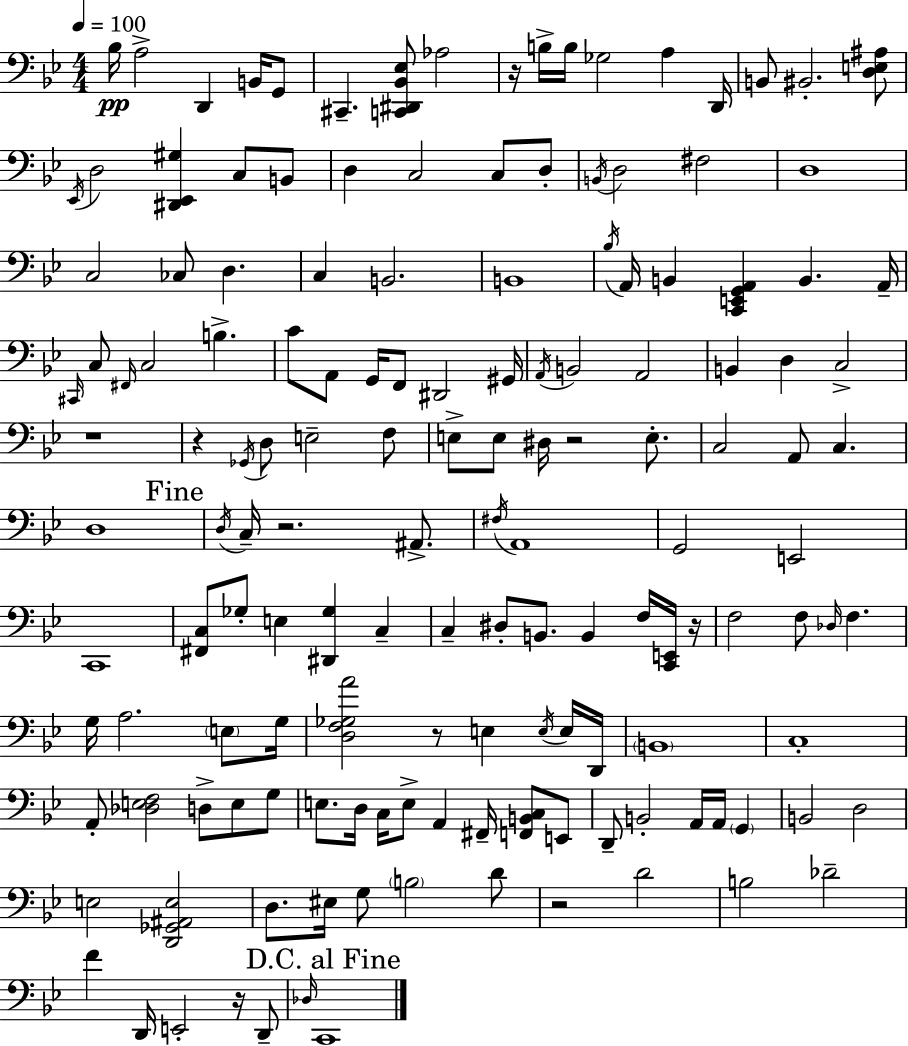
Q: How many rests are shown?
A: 9